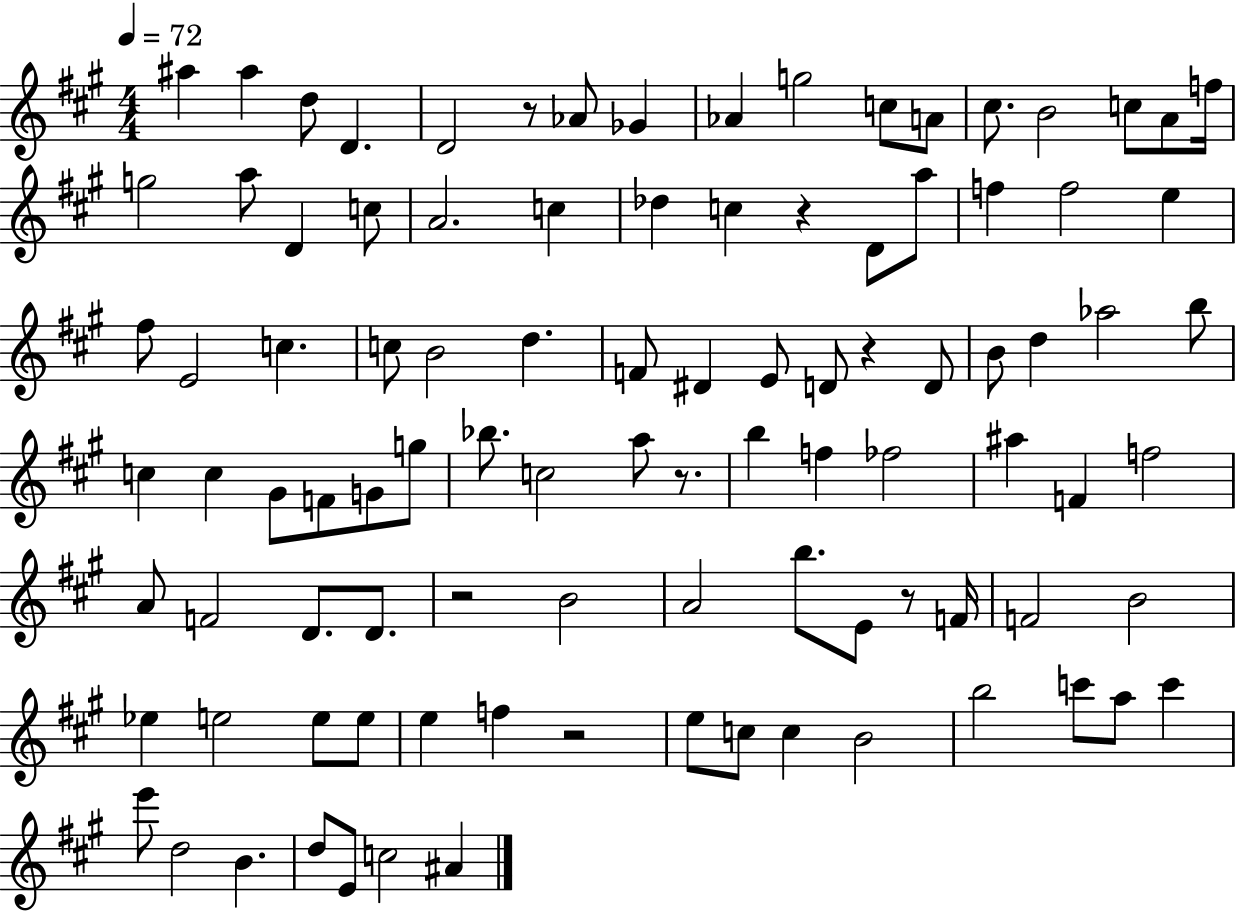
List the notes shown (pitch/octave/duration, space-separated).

A#5/q A#5/q D5/e D4/q. D4/h R/e Ab4/e Gb4/q Ab4/q G5/h C5/e A4/e C#5/e. B4/h C5/e A4/e F5/s G5/h A5/e D4/q C5/e A4/h. C5/q Db5/q C5/q R/q D4/e A5/e F5/q F5/h E5/q F#5/e E4/h C5/q. C5/e B4/h D5/q. F4/e D#4/q E4/e D4/e R/q D4/e B4/e D5/q Ab5/h B5/e C5/q C5/q G#4/e F4/e G4/e G5/e Bb5/e. C5/h A5/e R/e. B5/q F5/q Fb5/h A#5/q F4/q F5/h A4/e F4/h D4/e. D4/e. R/h B4/h A4/h B5/e. E4/e R/e F4/s F4/h B4/h Eb5/q E5/h E5/e E5/e E5/q F5/q R/h E5/e C5/e C5/q B4/h B5/h C6/e A5/e C6/q E6/e D5/h B4/q. D5/e E4/e C5/h A#4/q